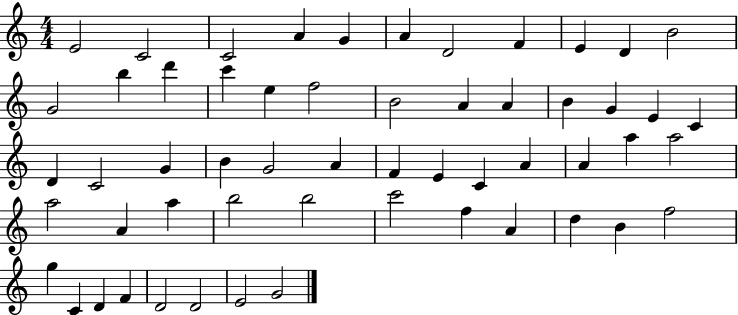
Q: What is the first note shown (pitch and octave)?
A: E4